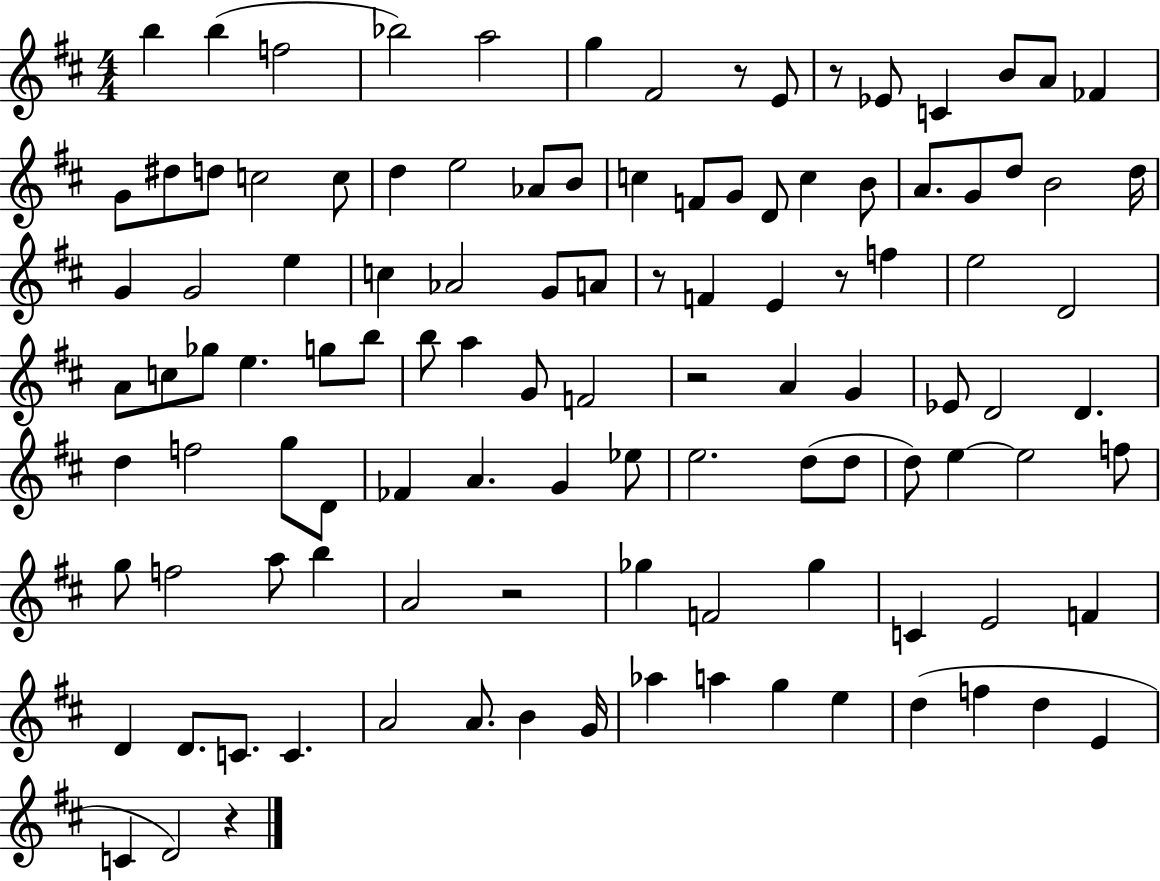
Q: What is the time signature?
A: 4/4